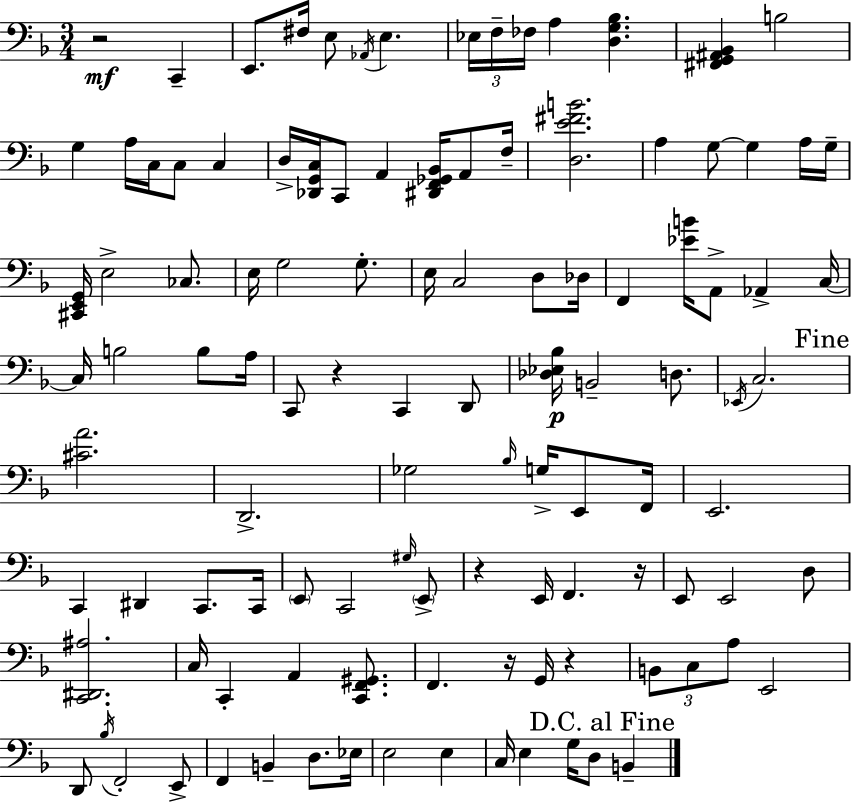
R/h C2/q E2/e. F#3/s E3/e {Ab2/s} E3/q. 3(Eb3/s F3/s Fb3/s) A3/q [D3,G3,Bb3]/q. [F#2,G2,A#2,Bb2]/q B3/h G3/q A3/s C3/s C3/e C3/q D3/s [Db2,G2,C3]/s C2/e A2/q [D#2,F2,Gb2,Bb2]/s A2/e F3/s [D3,E4,F#4,B4]/h. A3/q G3/e G3/q A3/s G3/s [C#2,E2,G2]/s E3/h Cb3/e. E3/s G3/h G3/e. E3/s C3/h D3/e Db3/s F2/q [Eb4,B4]/s A2/e Ab2/q C3/s C3/s B3/h B3/e A3/s C2/e R/q C2/q D2/e [Db3,Eb3,Bb3]/s B2/h D3/e. {Eb2/s} C3/h. [C#4,A4]/h. D2/h. Gb3/h {Bb3/s} G3/s E2/e F2/s E2/h. C2/q D#2/q C2/e. C2/s E2/e C2/h {G#3/s} E2/e R/q E2/s F2/q. R/s E2/e E2/h D3/e [C2,D#2,A#3]/h. C3/s C2/q A2/q [C2,F2,G#2]/e. F2/q. R/s G2/s R/q 3(B2/e C3/e A3/e) E2/h D2/e {Bb3/s} F2/h E2/e F2/q B2/q D3/e. Eb3/s E3/h E3/q C3/s E3/q G3/s D3/e B2/q